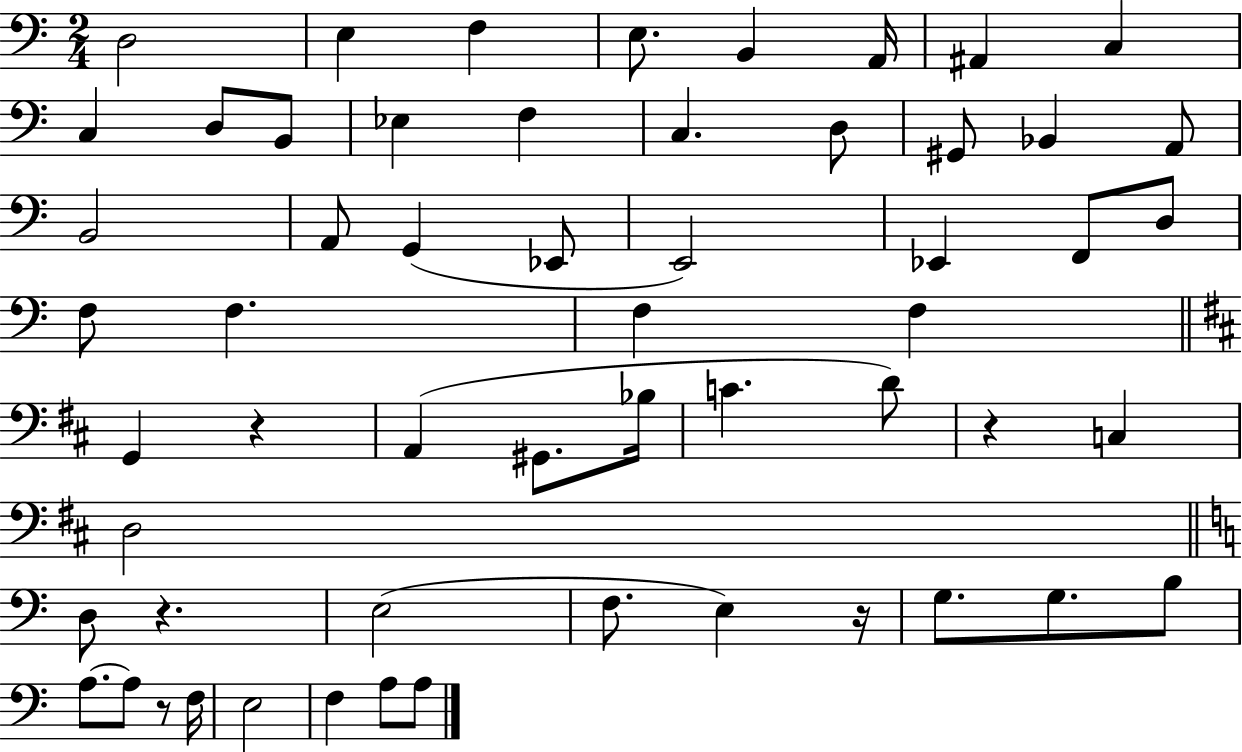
{
  \clef bass
  \numericTimeSignature
  \time 2/4
  \key c \major
  d2 | e4 f4 | e8. b,4 a,16 | ais,4 c4 | \break c4 d8 b,8 | ees4 f4 | c4. d8 | gis,8 bes,4 a,8 | \break b,2 | a,8 g,4( ees,8 | e,2) | ees,4 f,8 d8 | \break f8 f4. | f4 f4 | \bar "||" \break \key d \major g,4 r4 | a,4( gis,8. bes16 | c'4. d'8) | r4 c4 | \break d2 | \bar "||" \break \key c \major d8 r4. | e2( | f8. e4) r16 | g8. g8. b8 | \break a8.~ a8 r8 f16 | e2 | f4 a8 a8 | \bar "|."
}